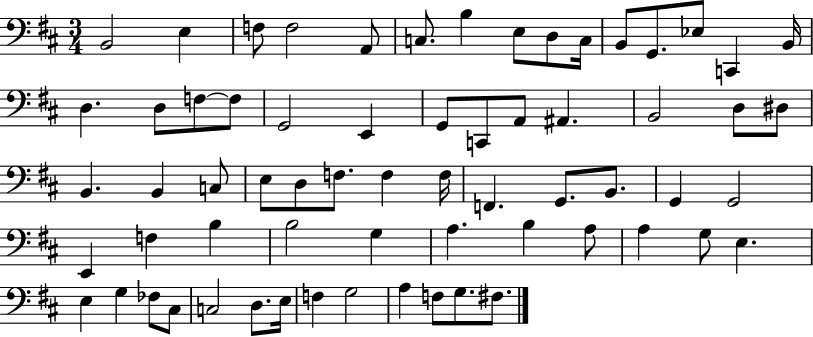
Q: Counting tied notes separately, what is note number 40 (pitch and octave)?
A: G2